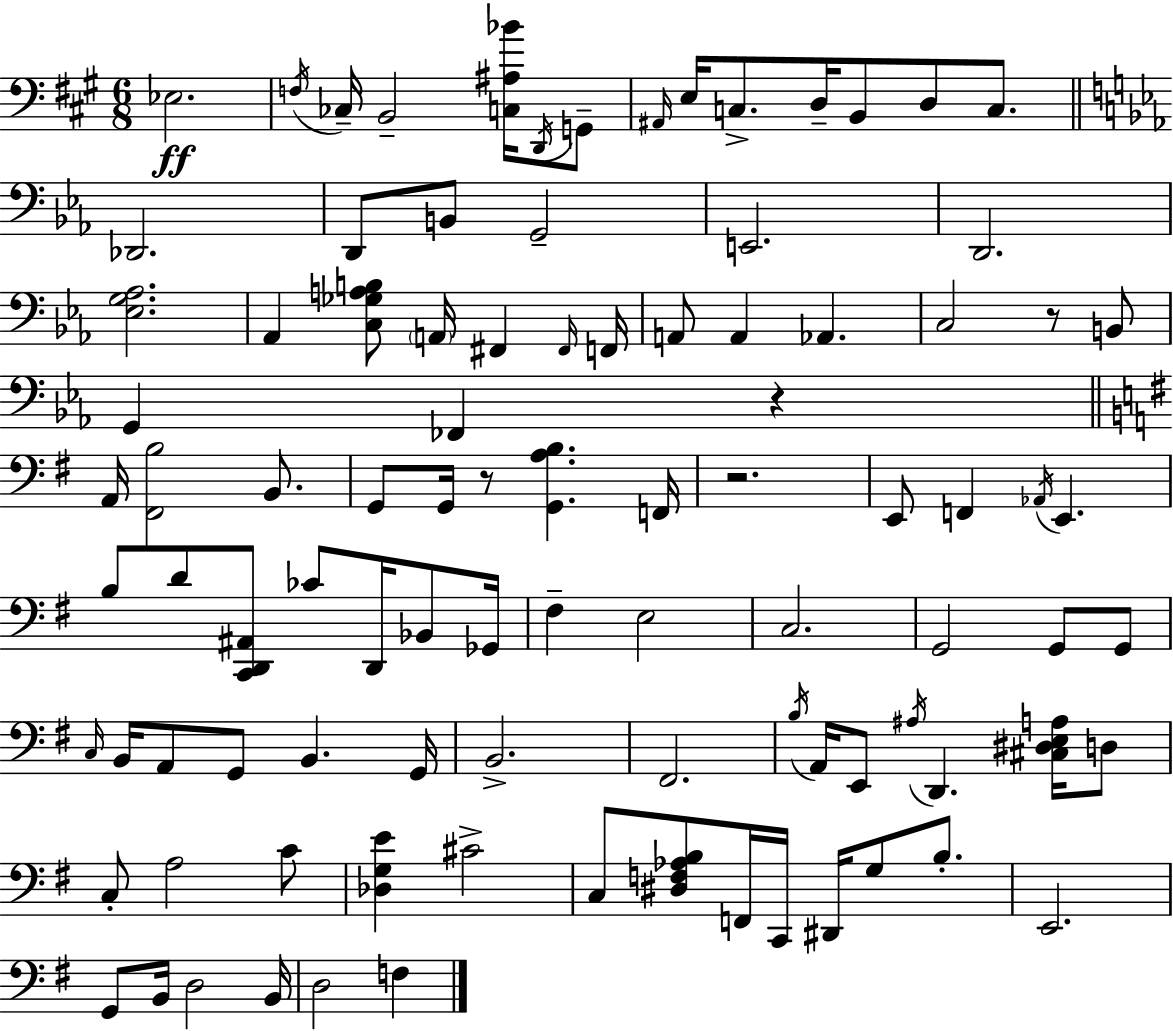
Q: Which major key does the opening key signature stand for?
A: A major